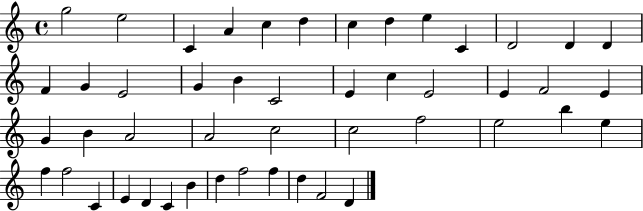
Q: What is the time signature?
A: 4/4